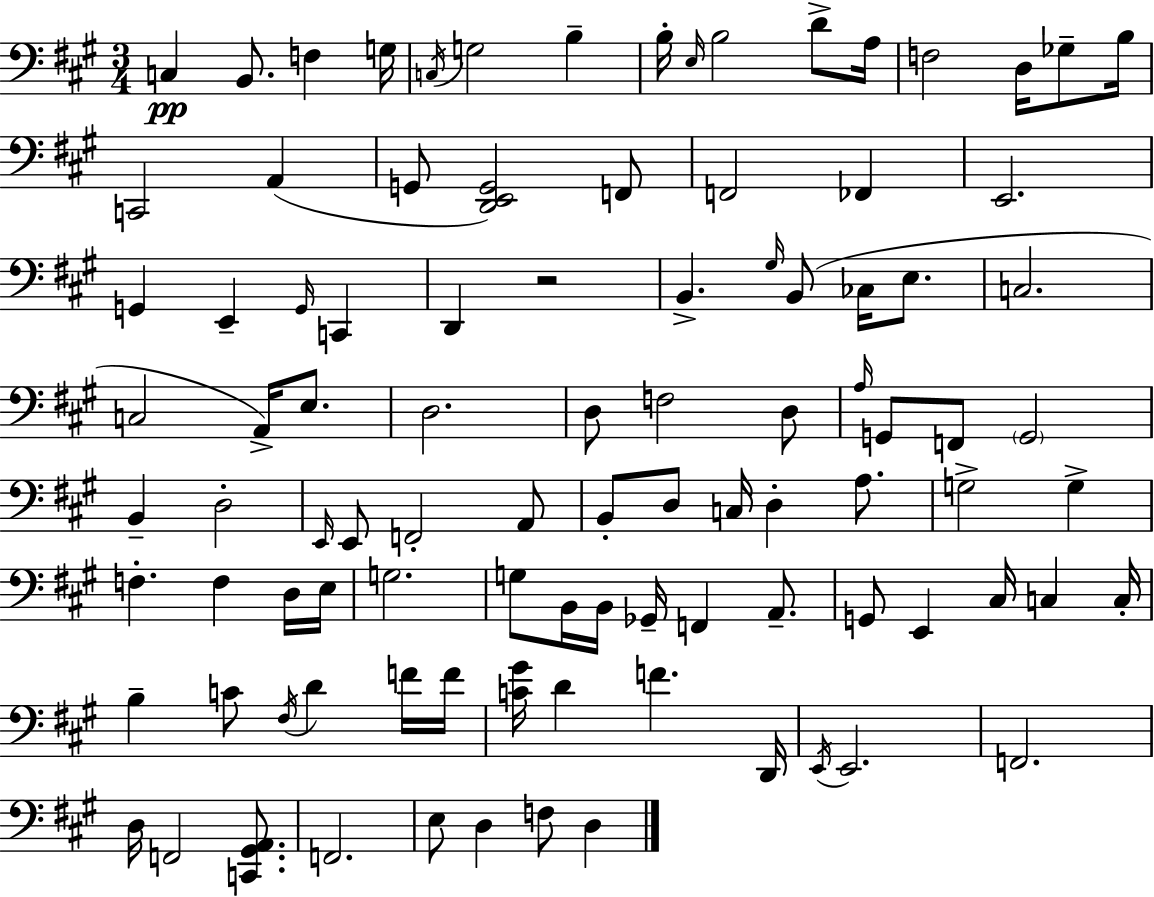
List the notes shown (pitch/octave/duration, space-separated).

C3/q B2/e. F3/q G3/s {C3/s} G3/h B3/q B3/s {E3/s} B3/h D4/e A3/s F3/h D3/s Gb3/e B3/s C2/h A2/q G2/e [D2,E2,G2]/h F2/e F2/h Fb2/q E2/h. G2/q E2/q {G2/s} C2/q D2/q R/h B2/q. {G#3/s} B2/e Cb3/s E3/e. C3/h. C3/h A2/s E3/e. D3/h. D3/e F3/h D3/e {A3/s} G2/e F2/e G2/h B2/q D3/h {E2/s} E2/e F2/h A2/e B2/e D3/e C3/s D3/q A3/e. G3/h G3/q F3/q. F3/q D3/s E3/s G3/h. G3/e B2/s B2/s Gb2/s F2/q A2/e. G2/e E2/q C#3/s C3/q C3/s B3/q C4/e {F#3/s} D4/q F4/s F4/s [C4,G#4]/s D4/q F4/q. D2/s {E2/s} E2/h. F2/h. D3/s F2/h [C2,G#2,A2]/e. F2/h. E3/e D3/q F3/e D3/q